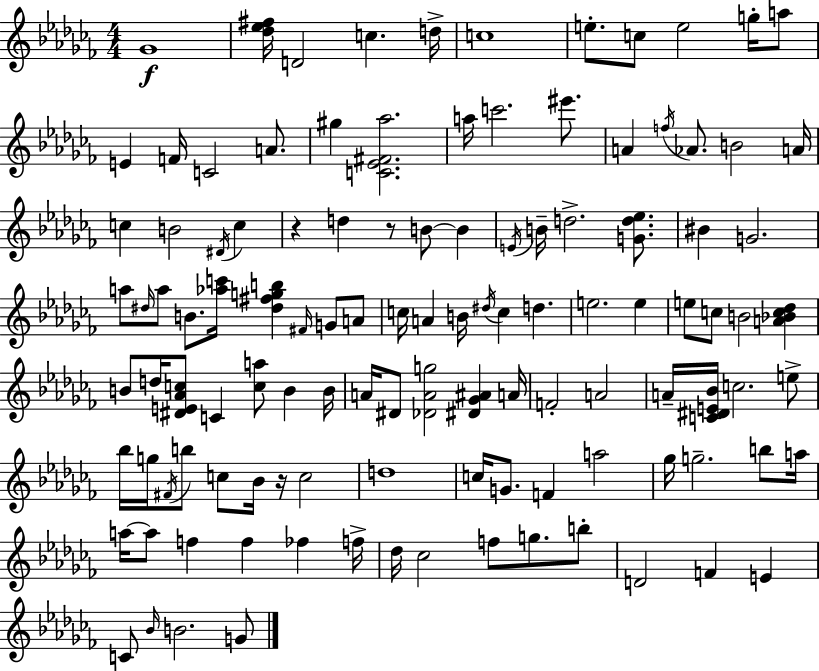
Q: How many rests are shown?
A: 3